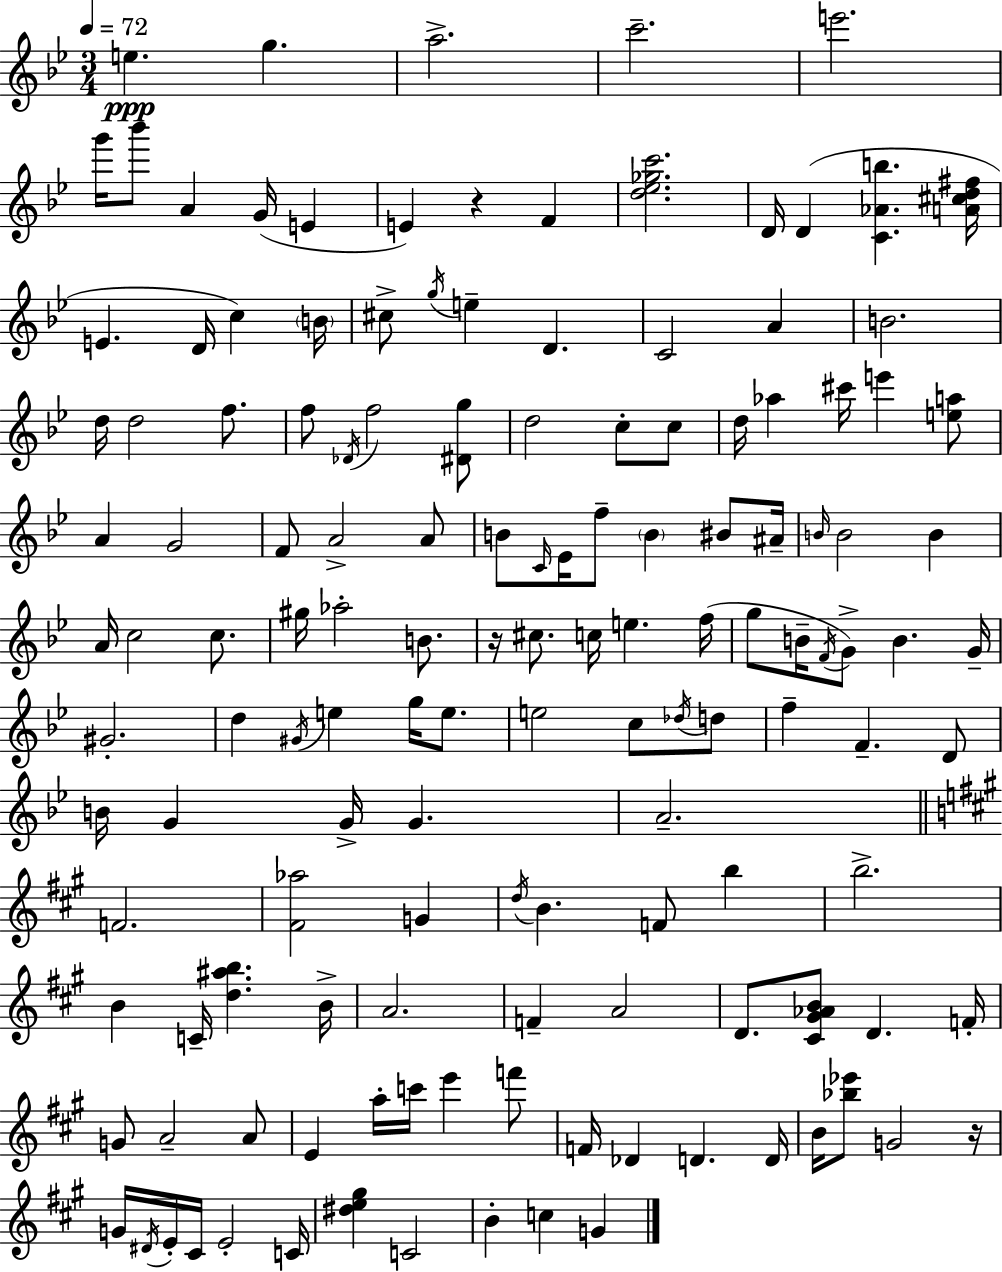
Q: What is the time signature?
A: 3/4